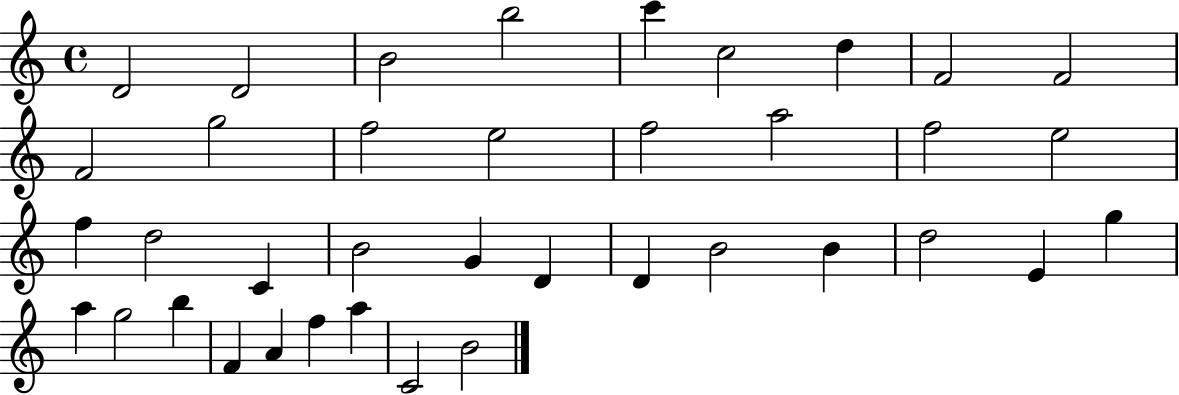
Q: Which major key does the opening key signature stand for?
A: C major